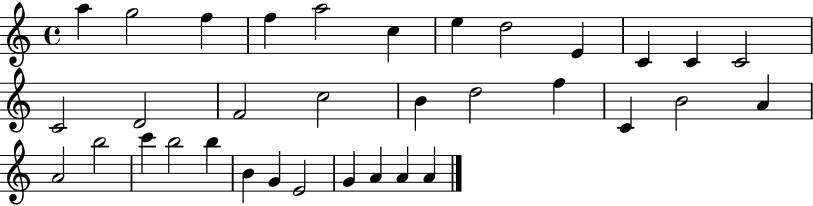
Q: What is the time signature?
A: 4/4